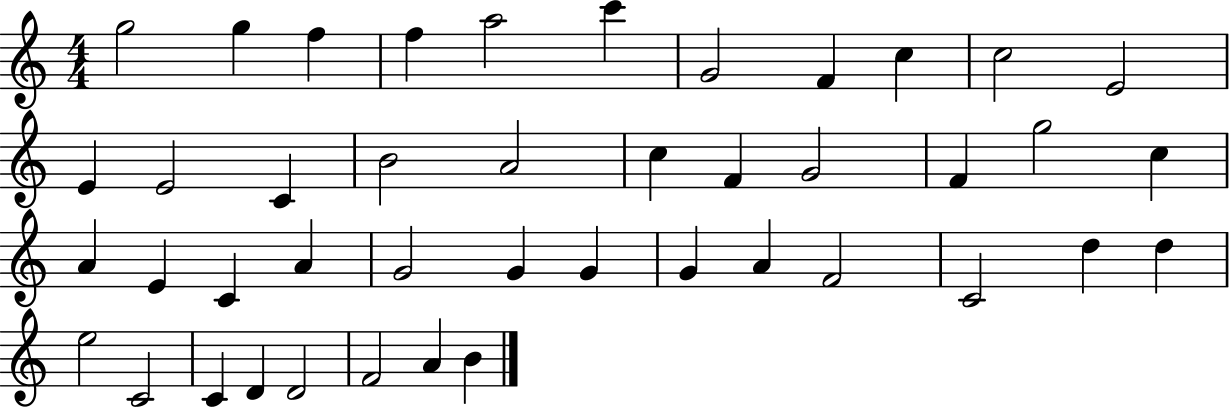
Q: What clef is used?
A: treble